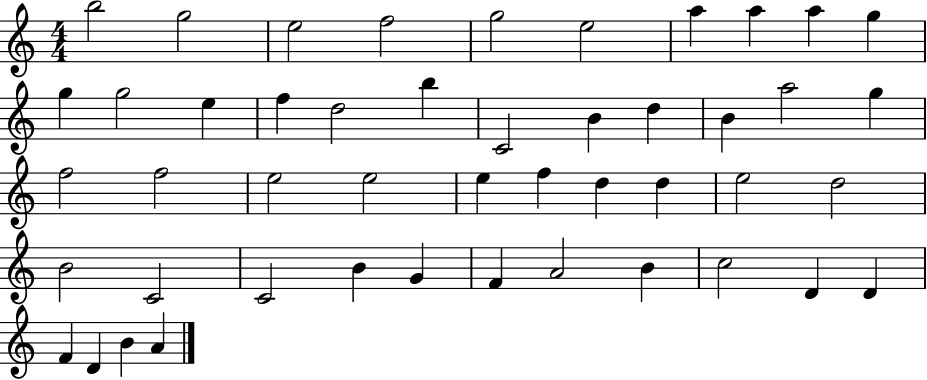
B5/h G5/h E5/h F5/h G5/h E5/h A5/q A5/q A5/q G5/q G5/q G5/h E5/q F5/q D5/h B5/q C4/h B4/q D5/q B4/q A5/h G5/q F5/h F5/h E5/h E5/h E5/q F5/q D5/q D5/q E5/h D5/h B4/h C4/h C4/h B4/q G4/q F4/q A4/h B4/q C5/h D4/q D4/q F4/q D4/q B4/q A4/q